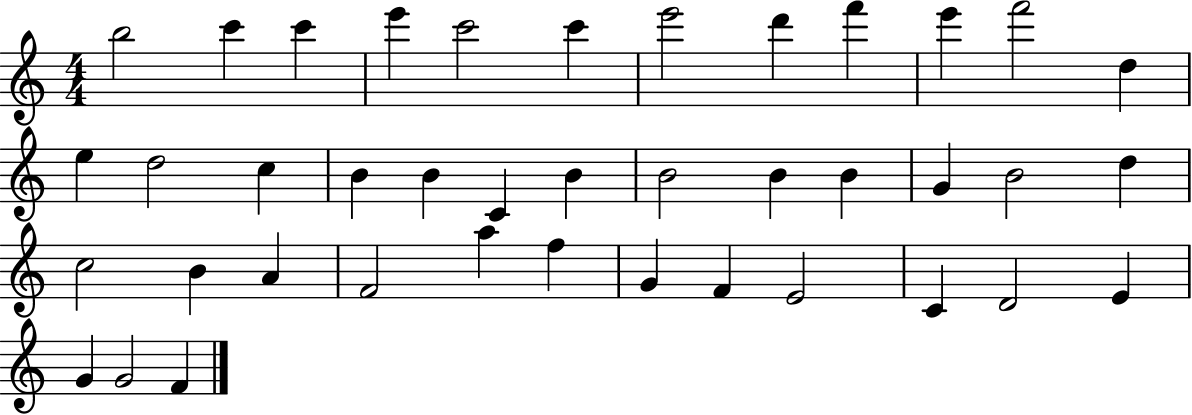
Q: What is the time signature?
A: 4/4